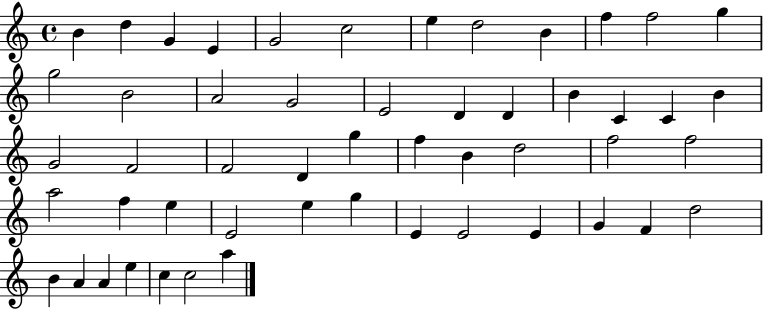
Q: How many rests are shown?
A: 0